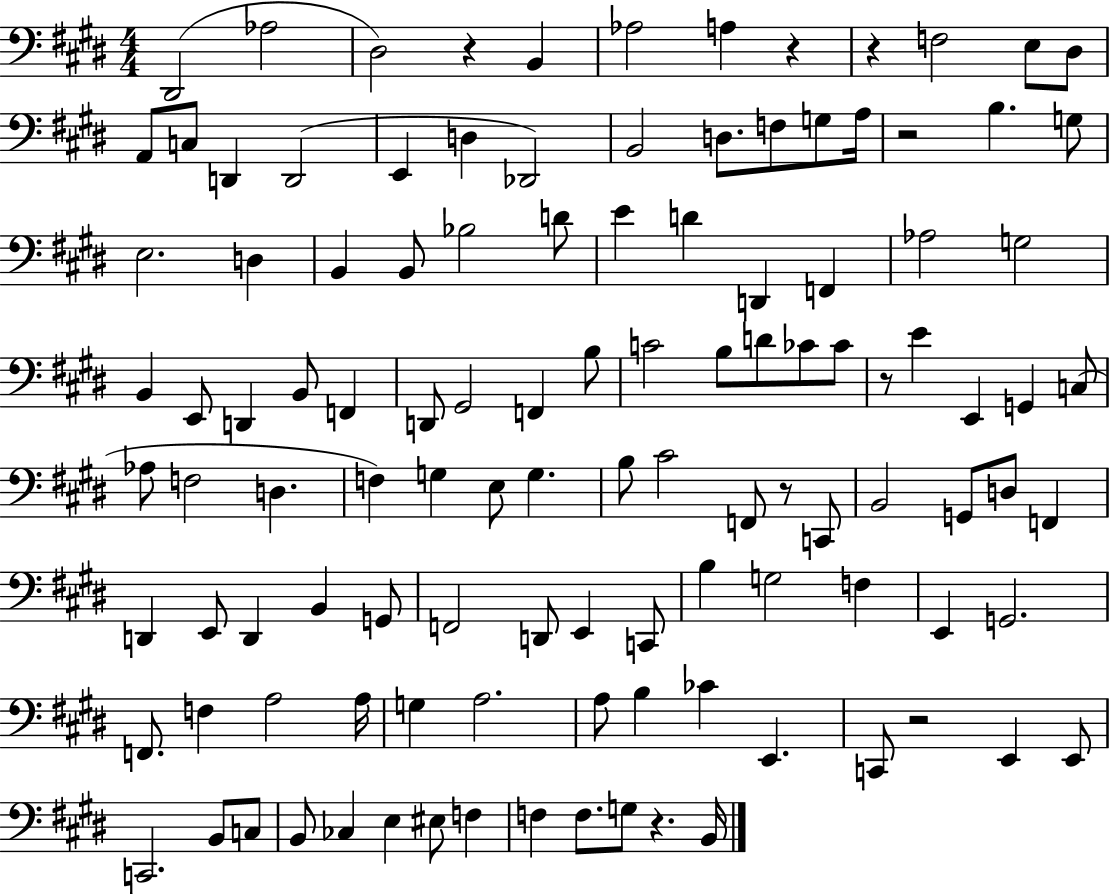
D#2/h Ab3/h D#3/h R/q B2/q Ab3/h A3/q R/q R/q F3/h E3/e D#3/e A2/e C3/e D2/q D2/h E2/q D3/q Db2/h B2/h D3/e. F3/e G3/e A3/s R/h B3/q. G3/e E3/h. D3/q B2/q B2/e Bb3/h D4/e E4/q D4/q D2/q F2/q Ab3/h G3/h B2/q E2/e D2/q B2/e F2/q D2/e G#2/h F2/q B3/e C4/h B3/e D4/e Cb4/e Cb4/e R/e E4/q E2/q G2/q C3/e Ab3/e F3/h D3/q. F3/q G3/q E3/e G3/q. B3/e C#4/h F2/e R/e C2/e B2/h G2/e D3/e F2/q D2/q E2/e D2/q B2/q G2/e F2/h D2/e E2/q C2/e B3/q G3/h F3/q E2/q G2/h. F2/e. F3/q A3/h A3/s G3/q A3/h. A3/e B3/q Cb4/q E2/q. C2/e R/h E2/q E2/e C2/h. B2/e C3/e B2/e Cb3/q E3/q E#3/e F3/q F3/q F3/e. G3/e R/q. B2/s